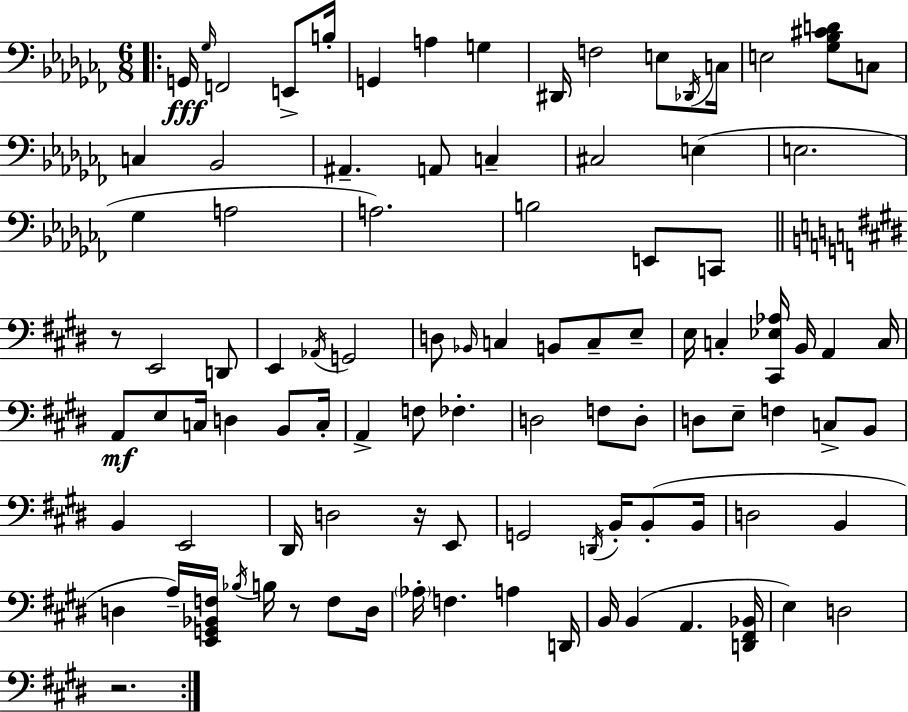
{
  \clef bass
  \numericTimeSignature
  \time 6/8
  \key aes \minor
  \repeat volta 2 { \bar ".|:" g,16\fff \grace { ges16 } f,2 e,8-> b16-. | g,4 a4 g4 | dis,16 f2 e8 \acciaccatura { des,16 } c16 | e2 <ges bes cis' d'>8 c8 | \break c4 bes,2 | ais,4.-- a,8 c4-- | cis2 e4( | e2. | \break ges4 a2 | a2.) | b2 e,8 c,8 | \bar "||" \break \key e \major r8 e,2 d,8 | e,4 \acciaccatura { aes,16 } g,2 | d8 \grace { bes,16 } c4 b,8 c8-- e8-- | e16 c4-. <cis, ees aes>16 b,16 a,4 c16 | \break a,8\mf e8 c16 d4 b,8 c16-. | a,4-> f8 fes4.-. | d2 f8 d8-. | d8 e8-- f4 c8-> b,8 | \break b,4 e,2 | dis,16 d2 r16 e,8 | g,2 \acciaccatura { d,16 } b,16-. b,8-.( b,16 | d2 b,4 | \break d4 a16--) <e, g, bes, f>16 \acciaccatura { bes16 } b16 r8 f8 d16 | \parenthesize aes16-. f4. a4 d,16 | b,16 b,4( a,4. <d, fis, bes,>16 | e4) d2 | \break r2. | }
}